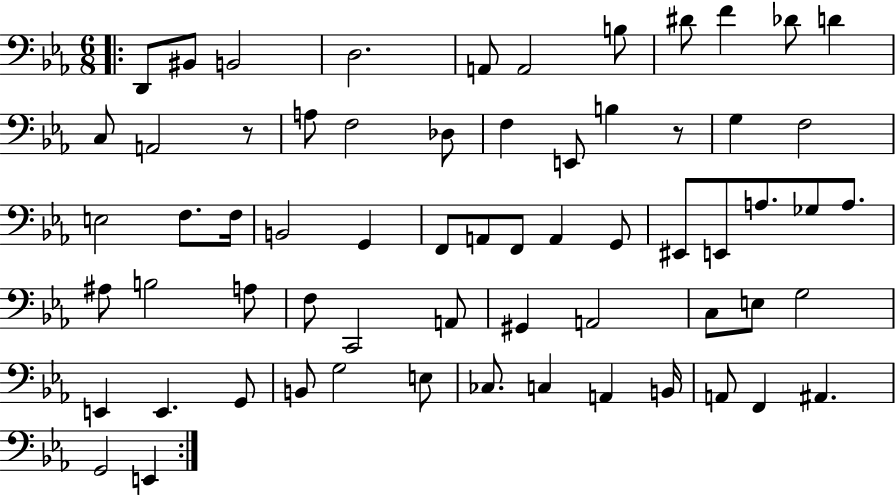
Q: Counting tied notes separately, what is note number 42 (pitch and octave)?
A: A2